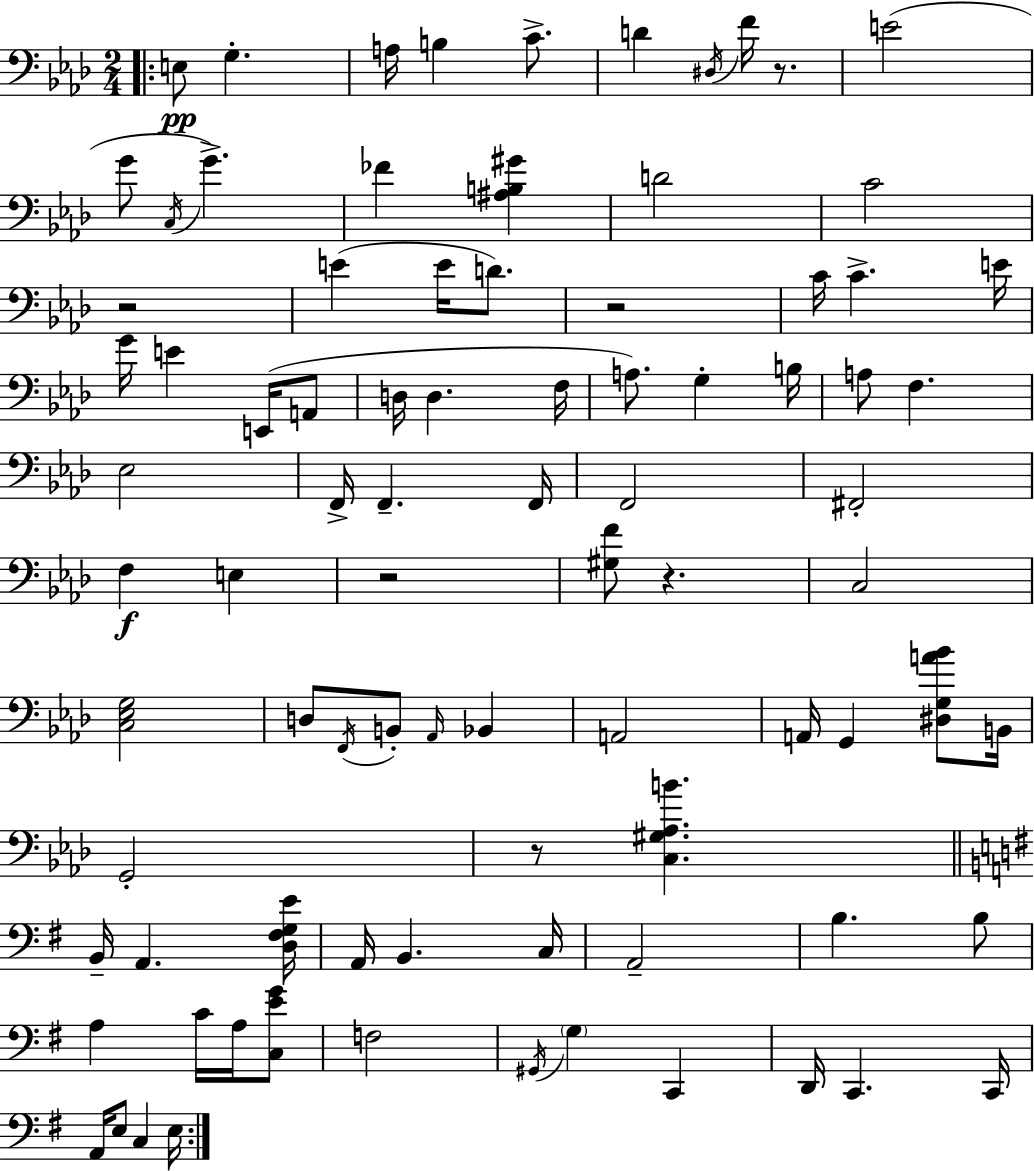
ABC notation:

X:1
T:
M:2/4
L:1/8
K:Ab clef=bass
|: !pp!=E, .G,3 | =A,/2 =B,2 !accent!C3/2 | =D2 {/^D,/2} F/2 z3/2 | (=E4 |
G {/C,/2} !accent!G3) | _F2 [^A,=B,^G]2 | =D4 | C4 |
z4 | (=E2 =E/2 =D3/2) | z4 | C/2 !accent!C3 =E/2 |
G/2 =E2 (=E,,/2 =A,, | =D,/2 =D,3 F,/2 | =A,3/2) .G,2 =B,/2 | =A, F,3 |
E,4 | !accent!F,,/2 !tenuto!F,,3 F,,/2 | F,,4 | .^F,,4 |
!f!F,2 =E,2 | z4 | [^G,F] z3 | C,4 |
[C,E,G,]4 | =D, {/F,,/2} .=B,, {A,,/2} _B,,2 | =A,,4 | =A,,/2 G,,2 [^D,G,=AB] =B,,/2 |
.G,,4 | z [C,^G,A,=B]3 ||
K:G clef=bass
!tenuto!B,,/2 A,,3 [D,F,G,E]/2 | A,,/2 B,,3 C,/2 | !tenuto!A,,4 | B,3 B, |
A,2 C/2 A,/2 [C,EG] | =F,4 | {/^G,,/2} =G,2 C,,2 | D,,/2 C,,3 C,,/2 |
A,,/2 E, C,2 E,/2 :|